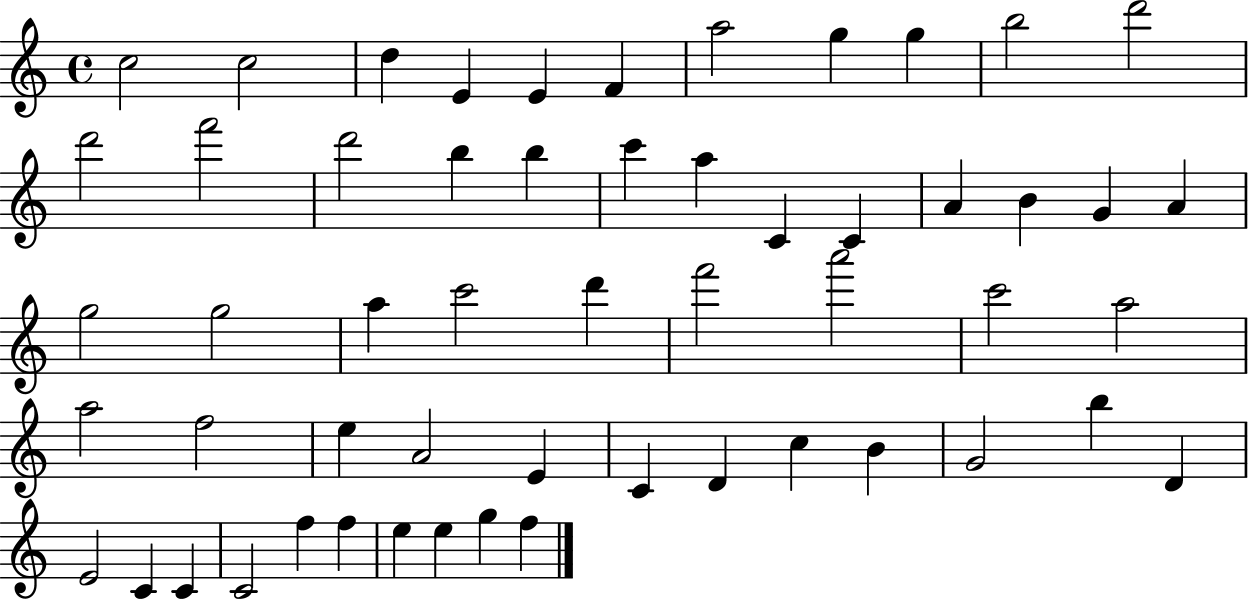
C5/h C5/h D5/q E4/q E4/q F4/q A5/h G5/q G5/q B5/h D6/h D6/h F6/h D6/h B5/q B5/q C6/q A5/q C4/q C4/q A4/q B4/q G4/q A4/q G5/h G5/h A5/q C6/h D6/q F6/h A6/h C6/h A5/h A5/h F5/h E5/q A4/h E4/q C4/q D4/q C5/q B4/q G4/h B5/q D4/q E4/h C4/q C4/q C4/h F5/q F5/q E5/q E5/q G5/q F5/q